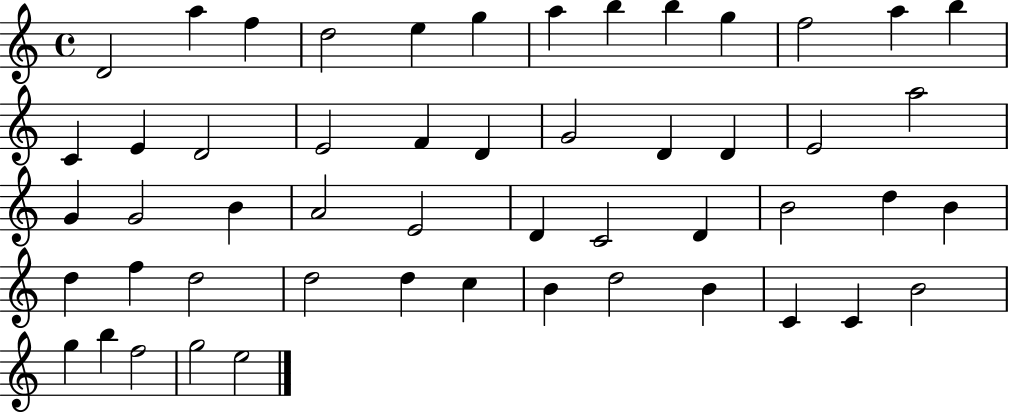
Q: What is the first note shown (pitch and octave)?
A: D4